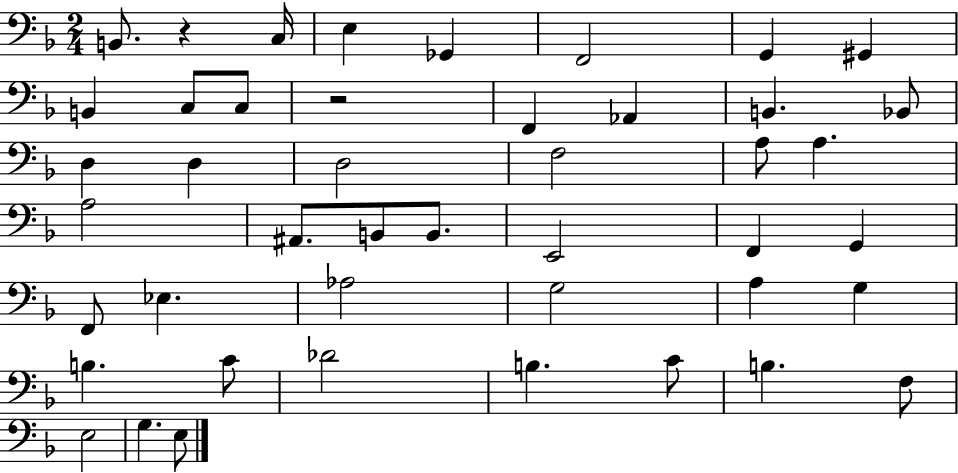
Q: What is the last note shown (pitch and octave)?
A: E3